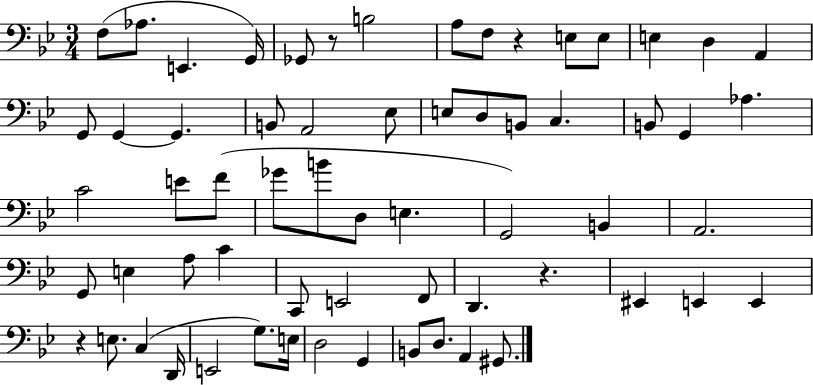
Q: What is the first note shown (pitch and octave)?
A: F3